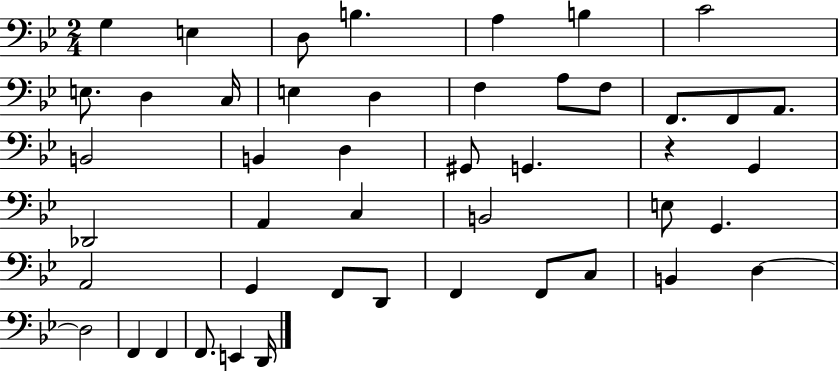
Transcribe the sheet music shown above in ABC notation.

X:1
T:
M:2/4
L:1/8
K:Bb clef=bass
G,2 =E,2 | D, =B,3 | A,2 =B,2 | C4 |
=E,3/2 D,2 C,/2 | =E,2 D,2 | F,2 A, F, | F,,3/2 F,, A,,3/2 |
=B,,4 | =B,,2 D,2 | ^G,, =G,,3 | z2 G,,2 |
_D,,4 | A,,2 C,2 | =B,,4 | =E, G,,3 |
A,,4 | G,,2 F,, D,, | F,,2 F,, C, | =B,,2 D,2- |
D,4 | F,,2 F,,2 | F,,3/2 =E,,2 D,,/2 |]